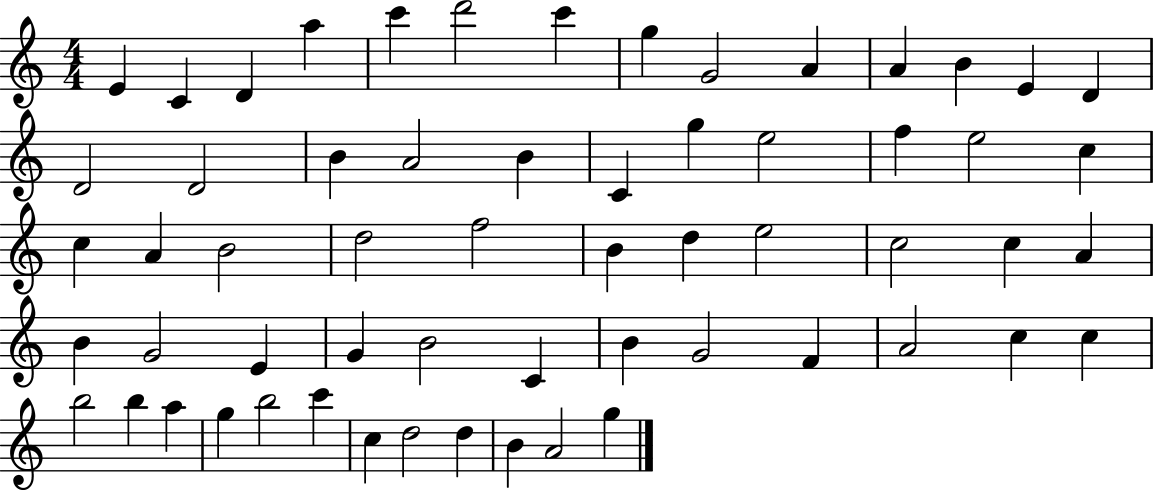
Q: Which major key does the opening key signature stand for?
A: C major